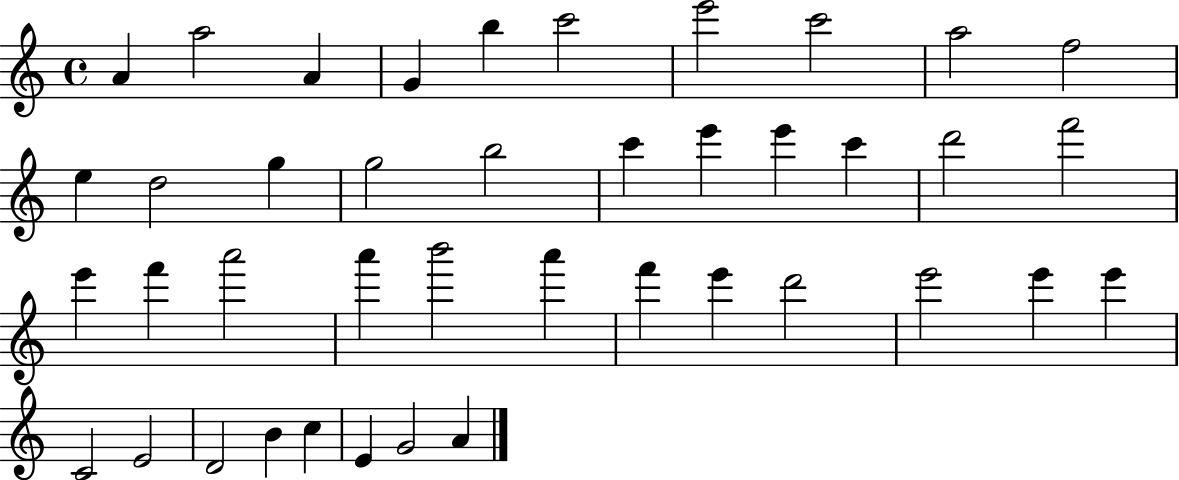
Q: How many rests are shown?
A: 0